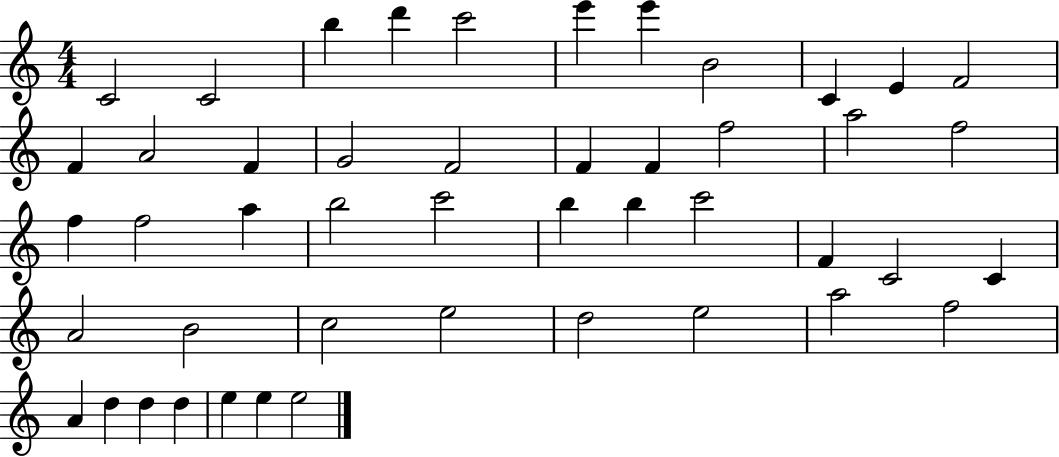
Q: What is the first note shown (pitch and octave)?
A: C4